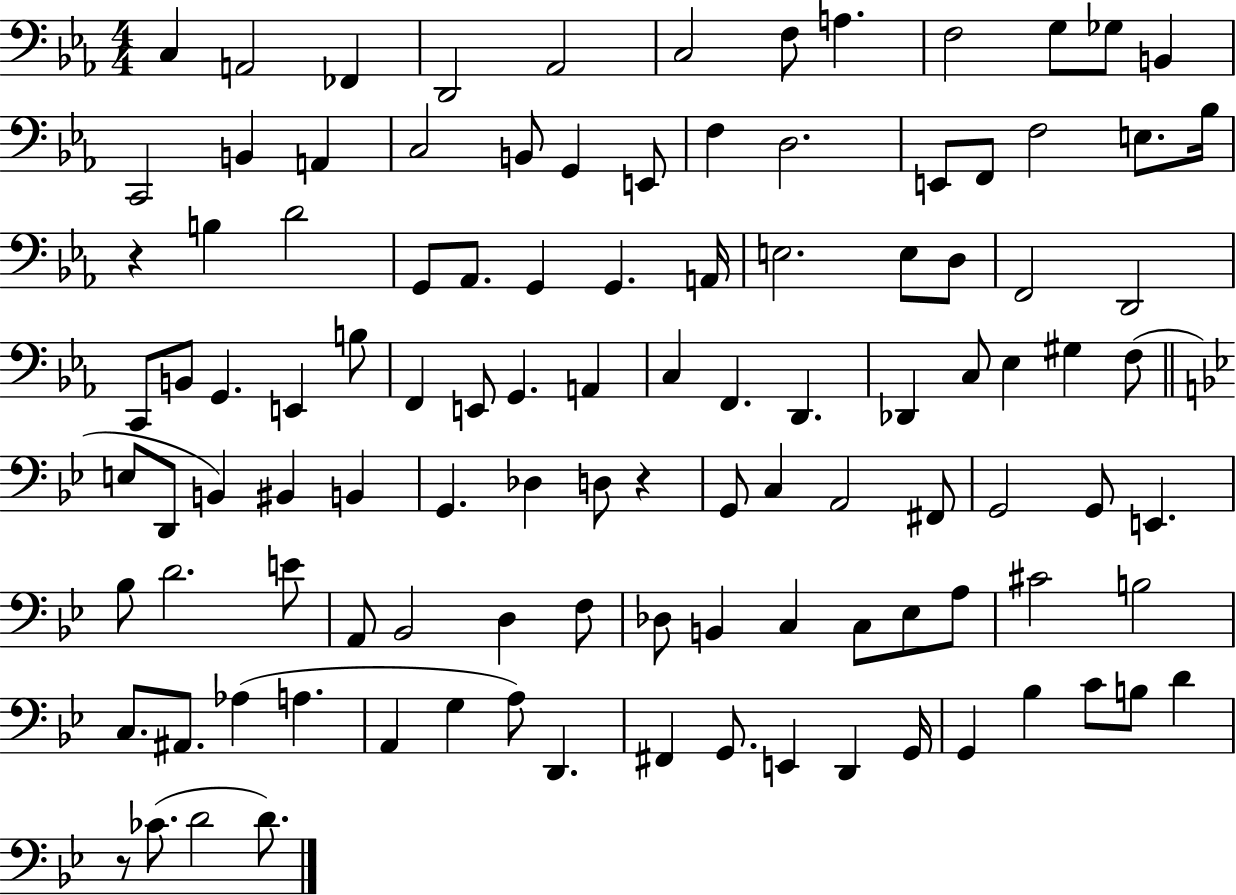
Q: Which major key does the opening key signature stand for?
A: Eb major